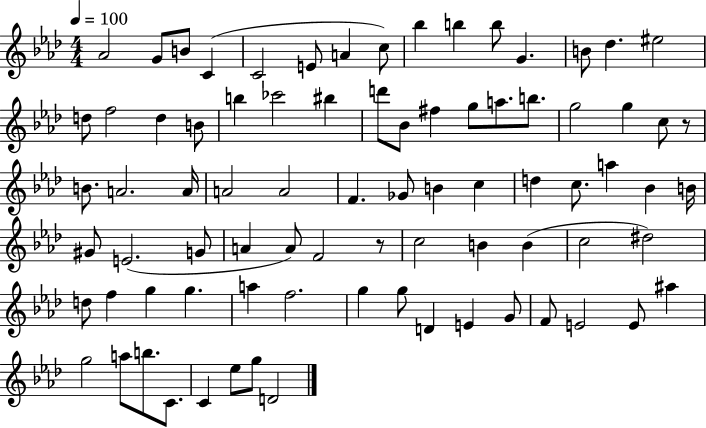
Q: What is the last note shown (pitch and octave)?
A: D4